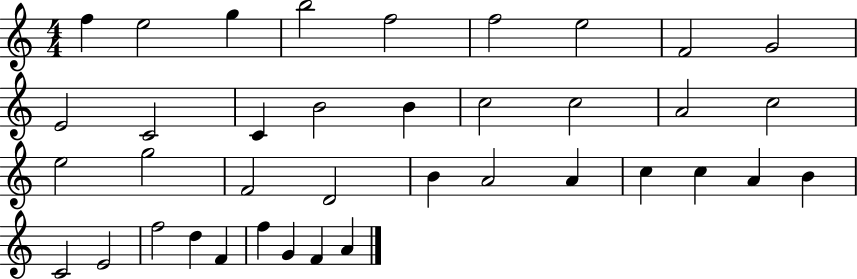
F5/q E5/h G5/q B5/h F5/h F5/h E5/h F4/h G4/h E4/h C4/h C4/q B4/h B4/q C5/h C5/h A4/h C5/h E5/h G5/h F4/h D4/h B4/q A4/h A4/q C5/q C5/q A4/q B4/q C4/h E4/h F5/h D5/q F4/q F5/q G4/q F4/q A4/q